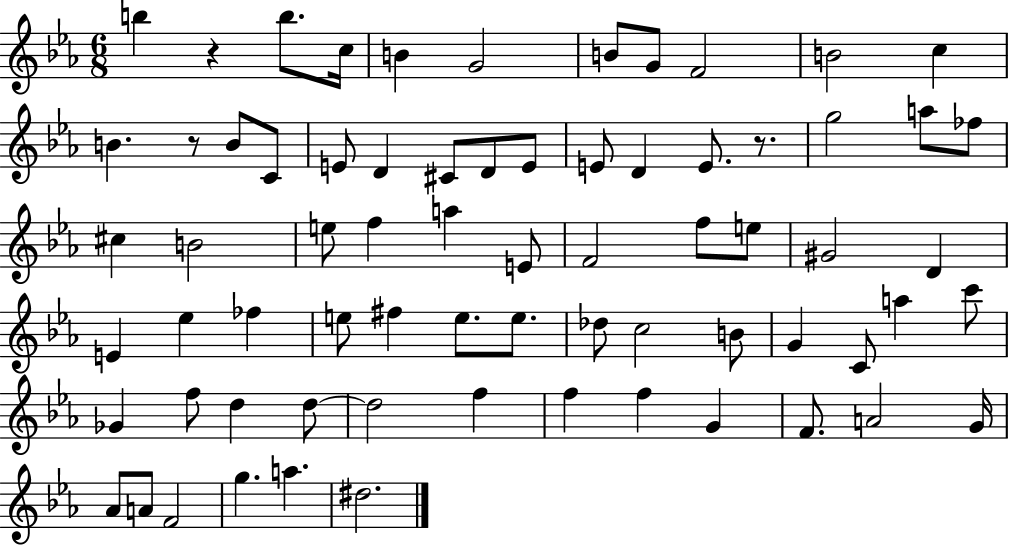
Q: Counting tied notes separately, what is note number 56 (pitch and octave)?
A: F5